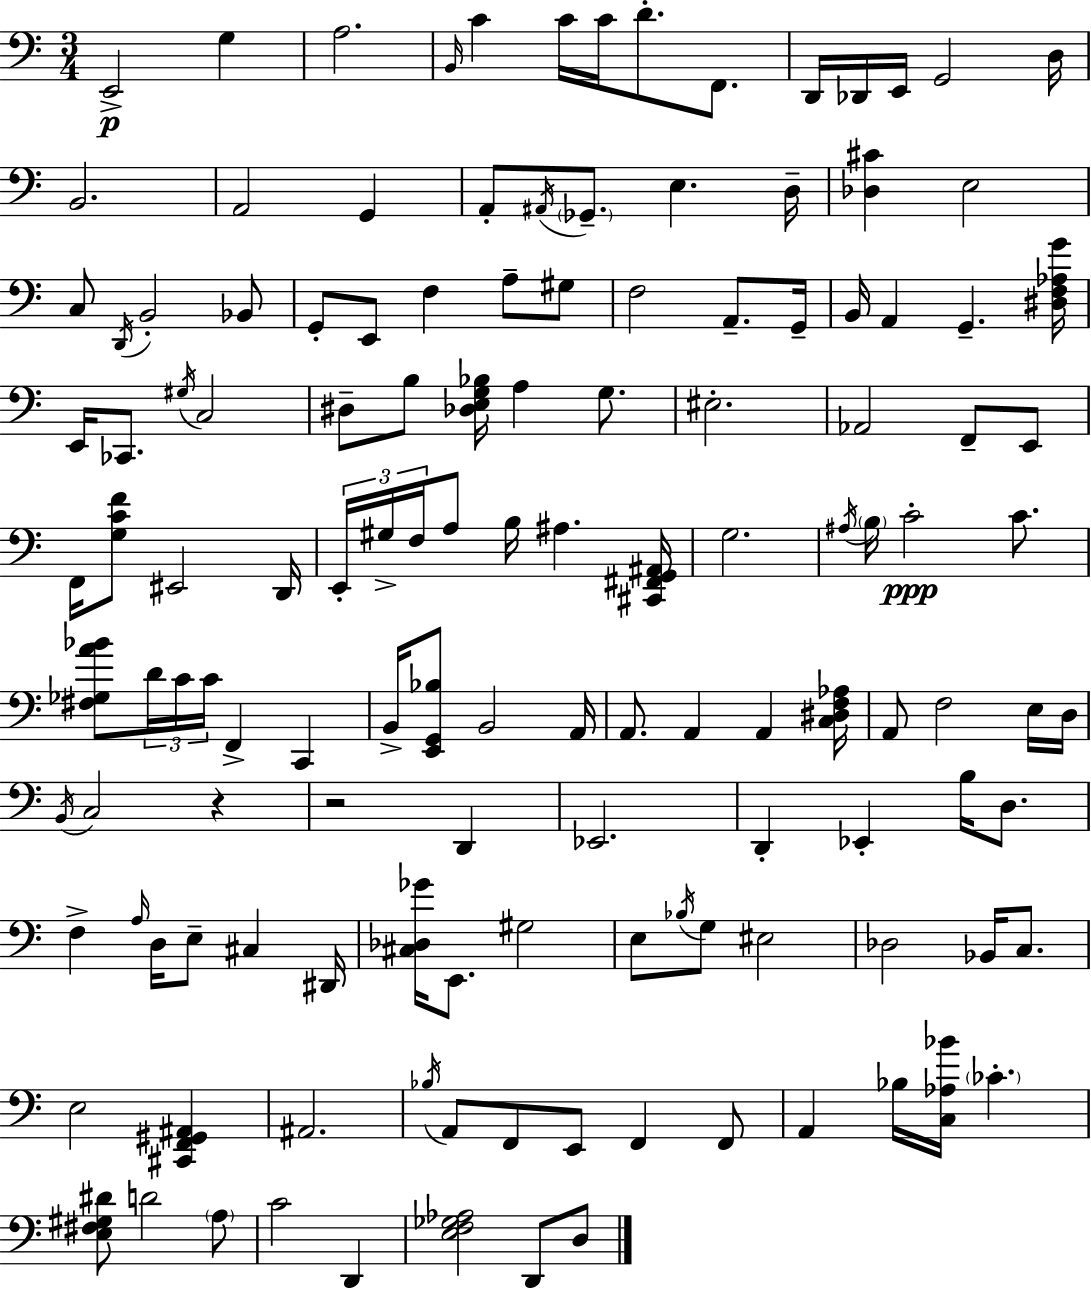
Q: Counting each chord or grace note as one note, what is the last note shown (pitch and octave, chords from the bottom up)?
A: D3